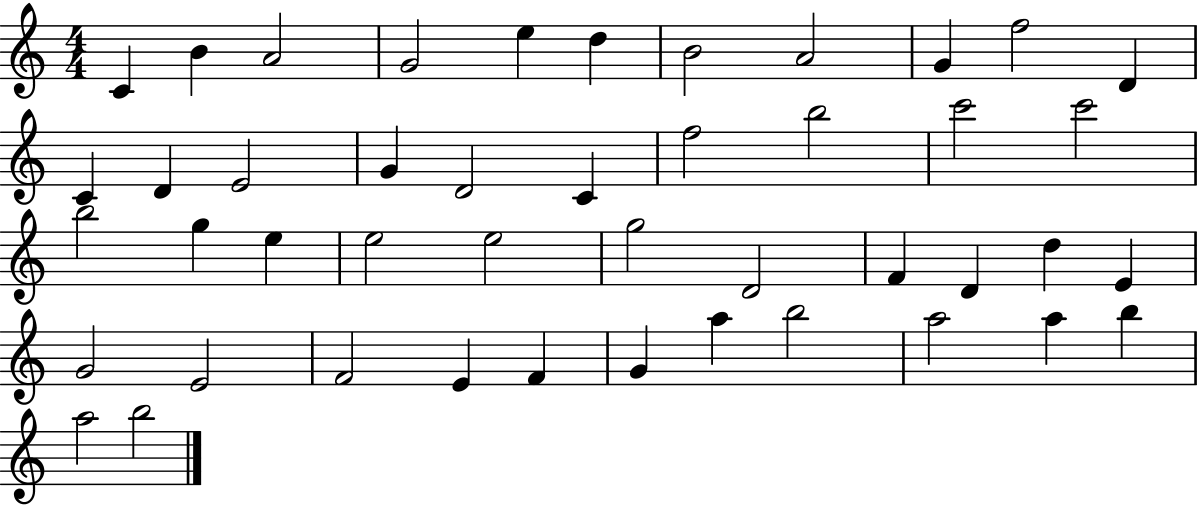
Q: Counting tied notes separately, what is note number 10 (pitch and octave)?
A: F5